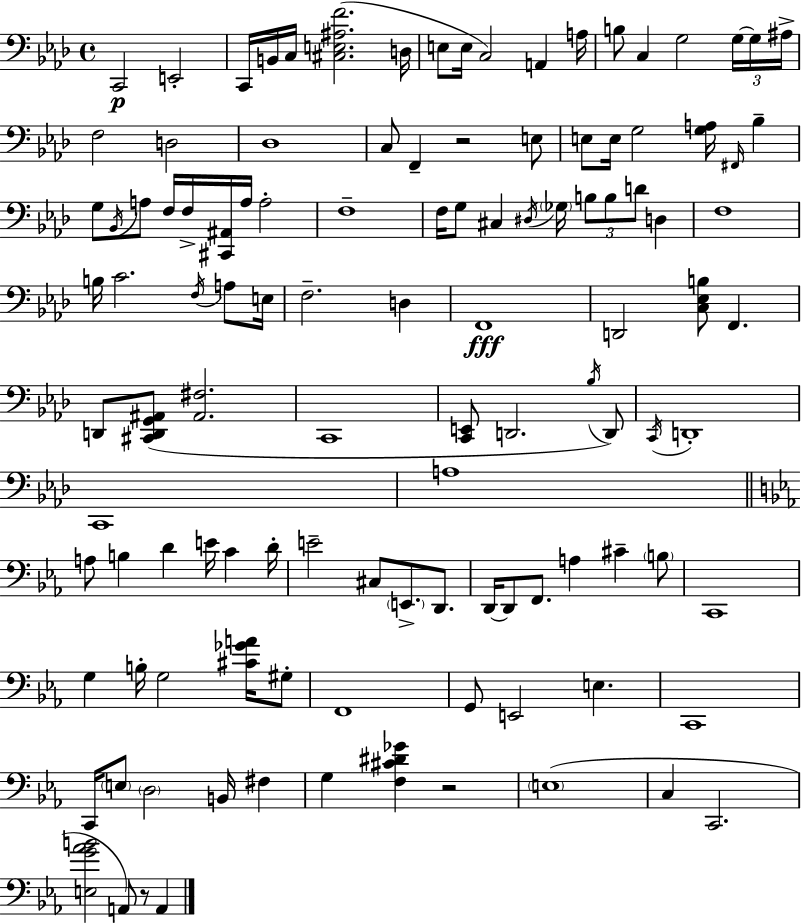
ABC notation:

X:1
T:
M:C
L:1/8
K:Fm clef=bass
!p!C,,4 .=E,,4 | C,,/2 =B,,/2 C,/2 ([^C,=E,^A,F]6 =D,/2 | =E, =E,/2 C,4) =A,,2 =A,/2 | =B, C,2 G,4 (3G,/2- G,/2 !accent!^A,/2 |
F,4 =D,4 | D,8 | C, !tenuto!F,,2 z4 =E, | =E, =E,/2 G,4 [G,=A,]/2 {^F,,/2} !tenuto!B,2 |
G, {/B,,/2} =A, F,/2 !accent!F,/2 [^C,,^A,,]/2 =A,/2 .=A,4 | !tenuto!F,8 | F,/2 G, ^C,2 {/^D,/2} _G,/2 (3=B, =B, =D =D,2 | F,8 |
=B,/2 C6 {/F,/2} =A, =E,/2 | !tenuto!F,6 =D,2 | !fff!F,,8 | =D,,4 [C,E,=B,] F,,3 |
=D,, ([^C,,=D,,G,,^A,,] [^A,,^F,]6 | C,,8 | [C,,=E,,] =D,,6 {/B,/2} =D,,) | {/C,,/2} .=D,,8 |
C,,8 | =A,8 ||
K:Eb clef=bass
=A, =B,2 D2 =E/2 C2 .D/2 | !tenuto!=E4 ^C, !accent!=E,,3/2 D,,3/2 | D,,/2- D,, F,,3/2 =A,2 !tenuto!^C2 =B, | C,,8 |
G,2 .=B,/2 G,4 [^C_G=A]/2 .^G, | F,,8 | G,, =E,,4 =E,3 | C,,8 |
C,,/2 =E, D,4 =B,,/2 ^F,2 | G,2 [F,^C^D_G]2 z4 | (=E,8 | C,2 C,,6 |
[=E,GA=B]4 =A,,) z =A,,2 |]